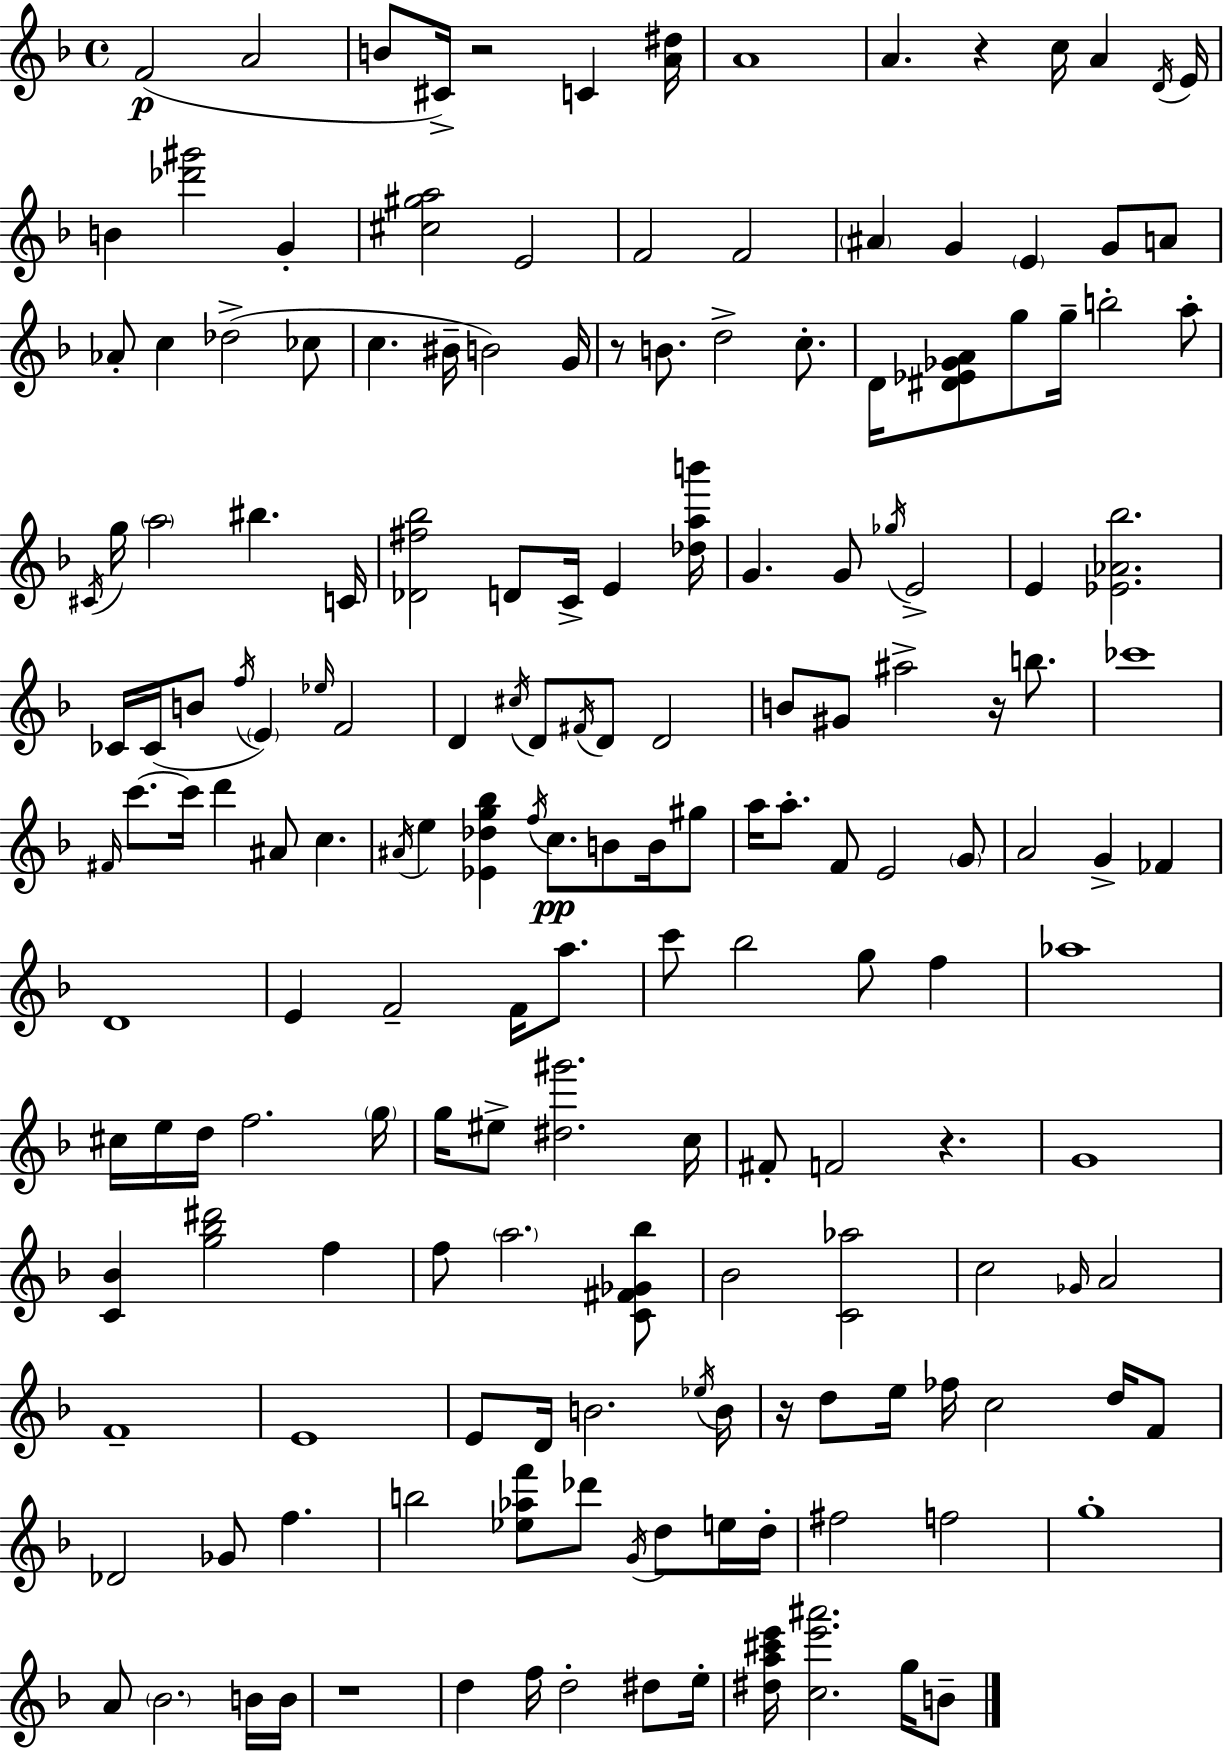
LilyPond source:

{
  \clef treble
  \time 4/4
  \defaultTimeSignature
  \key d \minor
  f'2(\p a'2 | b'8 cis'16->) r2 c'4 <a' dis''>16 | a'1 | a'4. r4 c''16 a'4 \acciaccatura { d'16 } e'16 | \break b'4 <des''' gis'''>2 g'4-. | <cis'' gis'' a''>2 e'2 | f'2 f'2 | \parenthesize ais'4 g'4 \parenthesize e'4 g'8 a'8 | \break aes'8-. c''4 des''2->( ces''8 | c''4. bis'16-- b'2) g'16 | r8 b'8. d''2-> c''8.-. | d'16 <dis' ees' ges' a'>8 g''8 g''16-- b''2-. a''8-. | \break \acciaccatura { cis'16 } g''16 \parenthesize a''2 bis''4. c'16 | <des' fis'' bes''>2 d'8 c'16-> e'4 <des'' a'' b'''>16 | g'4. g'8 \acciaccatura { ges''16 } e'2-> | e'4 <ees' aes' bes''>2. | \break ces'16 ces'16( b'8 \acciaccatura { f''16 }) \parenthesize e'4 \grace { ees''16 } f'2 | d'4 \acciaccatura { cis''16 } d'8 \acciaccatura { fis'16 } d'8 d'2 | b'8 gis'8 ais''2-> r16 b''8. | ces'''1 | \break \grace { fis'16 } c'''8.~ c'''16 d'''4 ais'8 c''4. | \acciaccatura { ais'16 } e''4 <ees' des'' g'' bes''>4 \acciaccatura { f''16 }\pp c''8. b'8 b'16 gis''8 | a''16 a''8.-. f'8 e'2 \parenthesize g'8 | a'2 g'4-> fes'4 | \break d'1 | e'4 f'2-- f'16 a''8. | c'''8 bes''2 g''8 f''4 | aes''1 | \break cis''16 e''16 d''16 f''2. \parenthesize g''16 | g''16 eis''8-> <dis'' gis'''>2. c''16 | fis'8-. f'2 r4. | g'1 | \break <c' bes'>4 <g'' bes'' dis'''>2 f''4 | f''8 \parenthesize a''2. <c' fis' ges' bes''>8 | bes'2 <c' aes''>2 | c''2 \grace { ges'16 } a'2 | \break f'1-- | e'1 | e'8 d'16 b'2. \acciaccatura { ees''16 } b'16 | r16 d''8 e''16 fes''16 c''2 d''16 f'8 | \break des'2 ges'8 f''4. | b''2 <ees'' aes'' f'''>8 des'''8 \acciaccatura { g'16 } d''8 e''16 d''16-. | fis''2 f''2 | g''1-. | \break a'8 \parenthesize bes'2. b'16 b'16 | r1 | d''4 f''16 d''2-. dis''8 e''16-. | <dis'' a'' cis''' e'''>16 <c'' e''' ais'''>2. g''16 b'8-- | \break \bar "|."
}